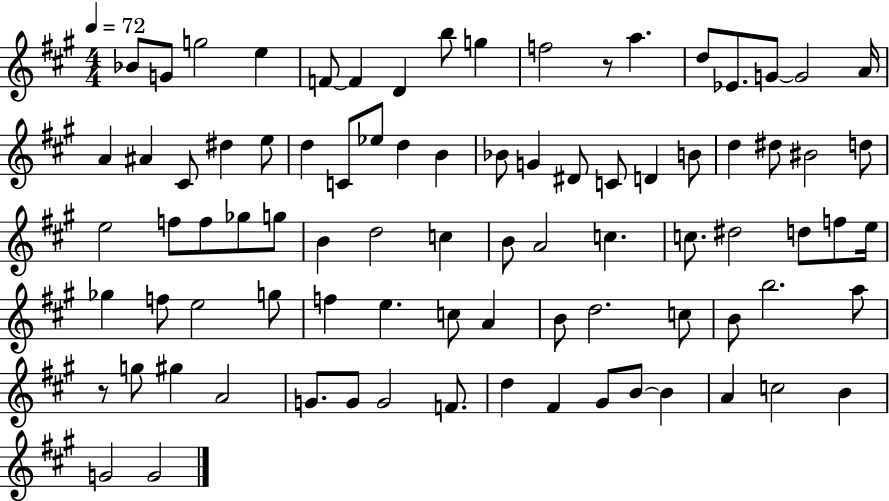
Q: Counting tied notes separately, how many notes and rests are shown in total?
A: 85